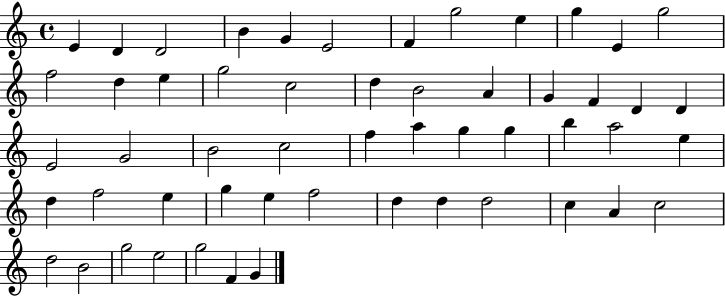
X:1
T:
M:C
L:1/8
K:C
E2 D2 D4 | B2 G2 E4 | F2 g4 e2 | g2 E2 g4 |
f4 d2 e2 | g4 c4 | d2 B4 A2 | G2 F2 D2 D2 |
E4 G4 | B4 c4 | f2 a2 g2 g2 | b2 a4 e2 |
d2 f4 e2 | g2 e2 f4 | d2 d2 d4 | c2 A2 c4 |
d4 B4 | g4 e4 | g4 F2 G2 |]